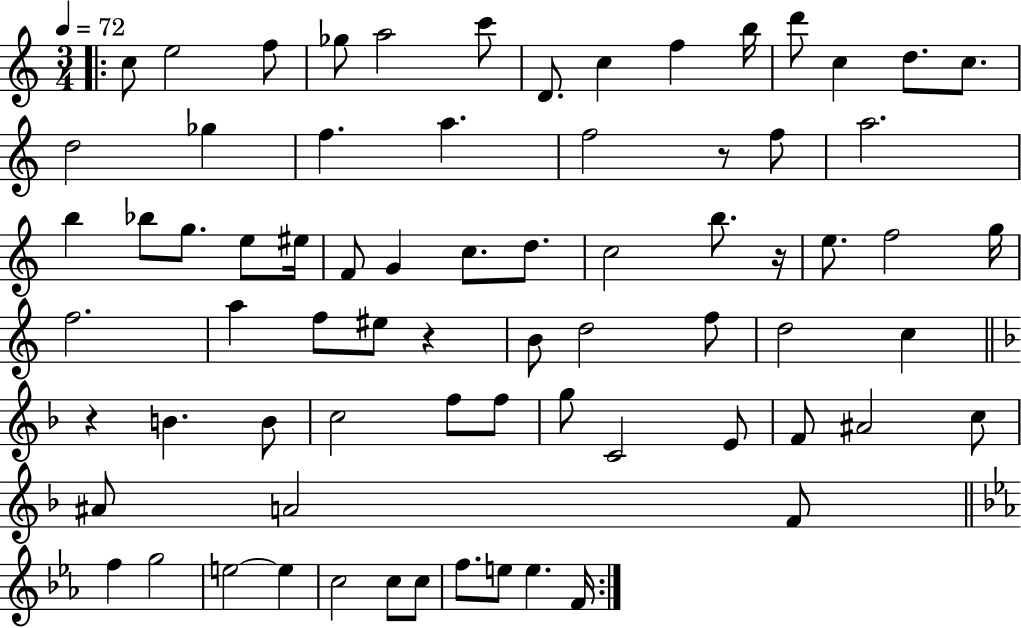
C5/e E5/h F5/e Gb5/e A5/h C6/e D4/e. C5/q F5/q B5/s D6/e C5/q D5/e. C5/e. D5/h Gb5/q F5/q. A5/q. F5/h R/e F5/e A5/h. B5/q Bb5/e G5/e. E5/e E#5/s F4/e G4/q C5/e. D5/e. C5/h B5/e. R/s E5/e. F5/h G5/s F5/h. A5/q F5/e E#5/e R/q B4/e D5/h F5/e D5/h C5/q R/q B4/q. B4/e C5/h F5/e F5/e G5/e C4/h E4/e F4/e A#4/h C5/e A#4/e A4/h F4/e F5/q G5/h E5/h E5/q C5/h C5/e C5/e F5/e. E5/e E5/q. F4/s